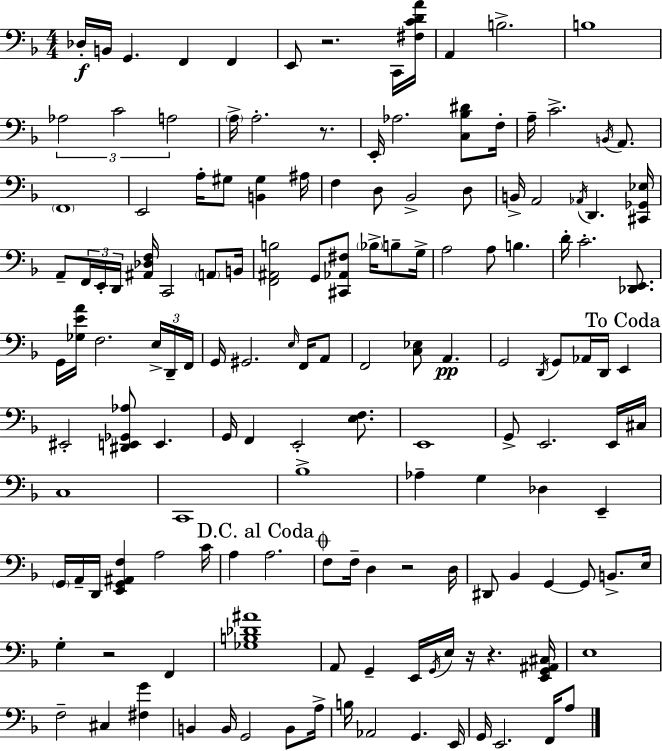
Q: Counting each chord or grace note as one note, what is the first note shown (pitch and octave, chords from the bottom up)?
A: Db3